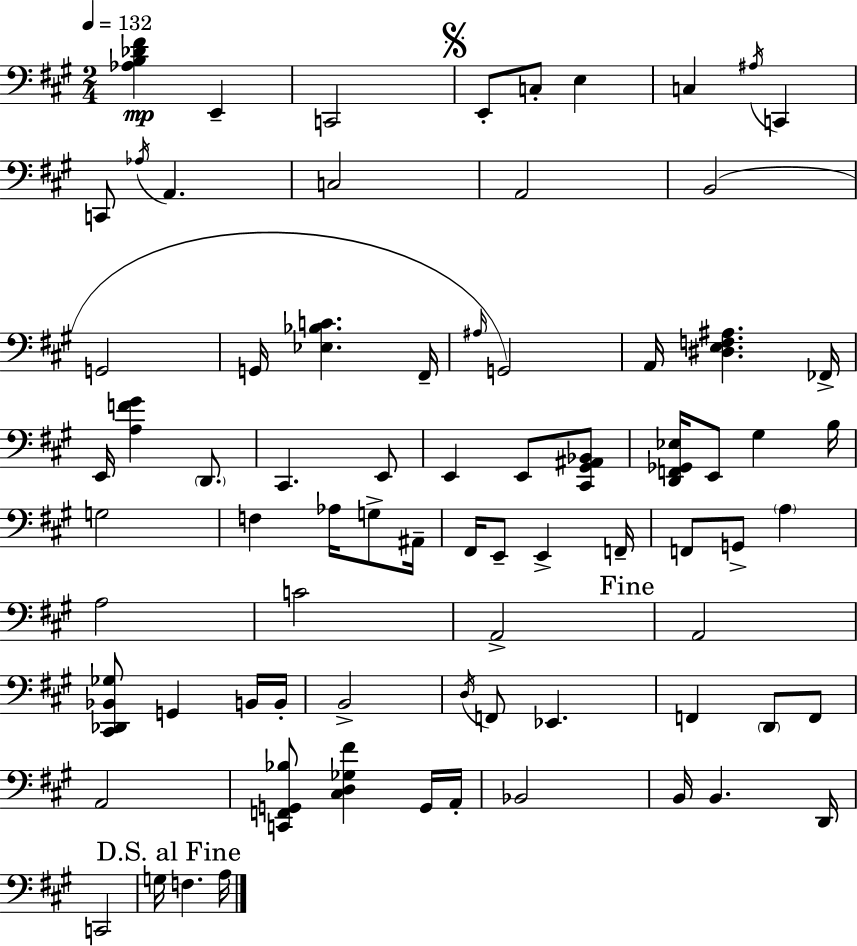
X:1
T:
M:2/4
L:1/8
Q:1/4=132
K:A clef=bass
!mp![_A,B,_DF]2 !tenuto!E,,2 | =C,,4 !segno!| .E,, .=C, E,2 | =C,2 {/^A,/2} =C,,2 |
=C,, {/_A,/2} =A,,3 | =C,4 | A,,4 | (B,,4 |
=G,,4 | =G,,/2 [_E,_B,=C]3 !tenuto!F,,/2 | {^A,/2} =G,,4) | A,,/2 [^D,E,=F,^A,]3 !accent!_F,,/2 |
E,,/2 [A,=FG]2 D,,3/2 | C,,3 E,, | E,,2 E,, [C,,G,,^A,,_B,,] | [D,,=F,,_G,,_E,]/2 =E,, ^G,2 B,/2 |
=G,4 | =F,2 _A,/2 !accent!=G, !tenuto!^A,,/2 | F,,/2 !tenuto!E,, !accent!E,,2 !tenuto!=F,,/2 | =F,, !accent!=G,, A,2 |
A,4 | =C4 | !accent!A,,4 "^Fine"| A,,4 |
[C,,_D,,_B,,_G,] =G,,2 =B,,/2 .=B,,/2 | !accent!B,,4 | {/D,/2} =F,, _E,,3 | =F,,2 D,, =F,, |
A,,4 | [=C,,=F,,=G,,_B,] [^C,D,_G,^F]2 =G,,/2 .A,,/2 | _B,,4 | B,,/2 B,,3 D,,/2 |
=C,,4 | =G,/2 =F,3 A,/2 "^D.S. al Fine"|]